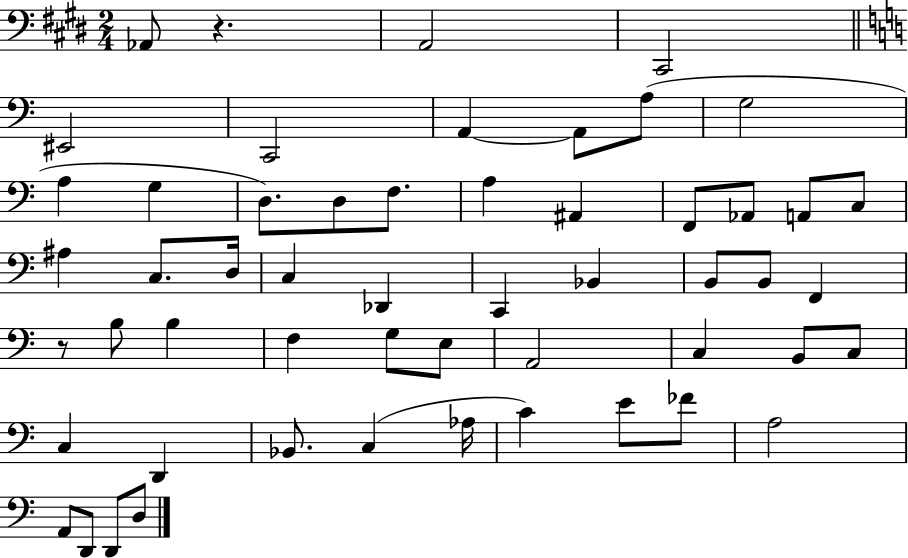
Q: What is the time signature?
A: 2/4